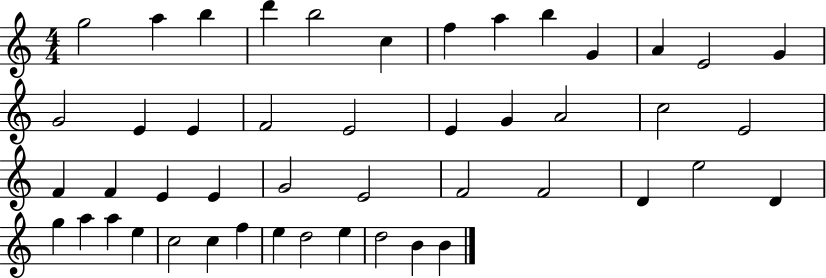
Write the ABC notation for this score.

X:1
T:
M:4/4
L:1/8
K:C
g4 a2 b2 | d'2 b4 c2 | f2 a2 b2 G2 | A2 E4 G2 |
G4 E2 E2 | F4 E4 | E2 G2 A4 | c4 E4 |
F2 F2 E2 E2 | G4 E4 | F4 F4 | D2 e4 D2 |
g2 a2 a2 e2 | c4 c2 f2 | e2 d4 e2 | d4 B2 B2 |]